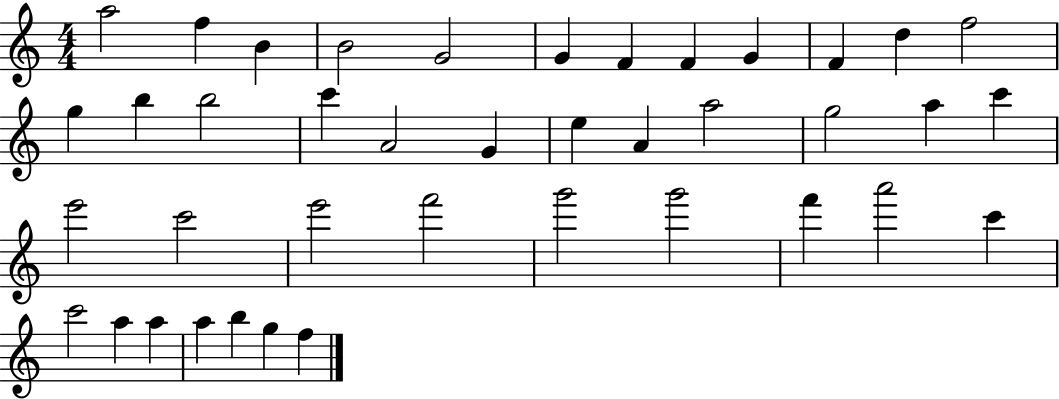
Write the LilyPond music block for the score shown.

{
  \clef treble
  \numericTimeSignature
  \time 4/4
  \key c \major
  a''2 f''4 b'4 | b'2 g'2 | g'4 f'4 f'4 g'4 | f'4 d''4 f''2 | \break g''4 b''4 b''2 | c'''4 a'2 g'4 | e''4 a'4 a''2 | g''2 a''4 c'''4 | \break e'''2 c'''2 | e'''2 f'''2 | g'''2 g'''2 | f'''4 a'''2 c'''4 | \break c'''2 a''4 a''4 | a''4 b''4 g''4 f''4 | \bar "|."
}